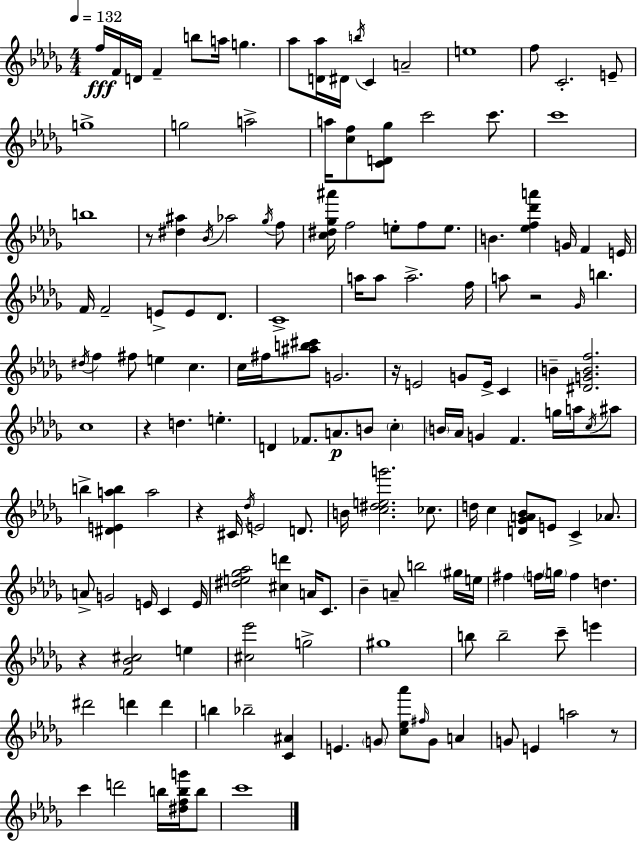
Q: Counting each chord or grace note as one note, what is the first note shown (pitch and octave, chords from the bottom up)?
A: F5